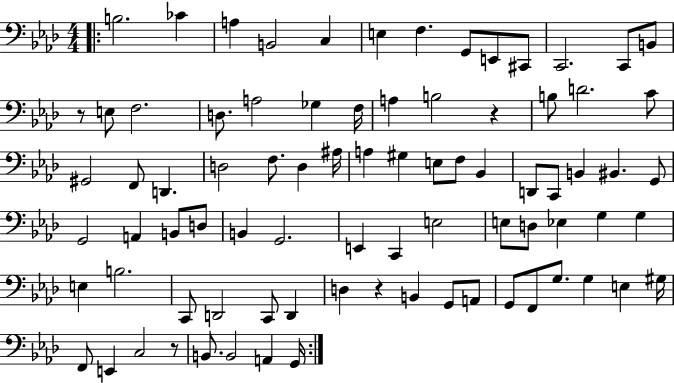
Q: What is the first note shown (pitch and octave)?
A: B3